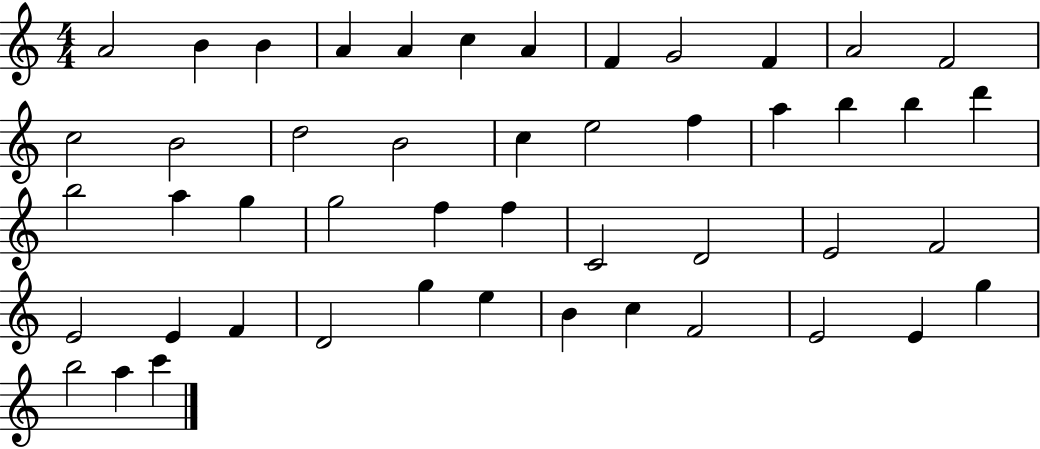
X:1
T:
M:4/4
L:1/8
K:C
A4 B2 B2 | A2 A2 c2 A2 | F2 G4 F2 | A4 F4 |
c4 B4 | d4 B4 | c2 e4 f2 | a2 b2 b2 d'2 |
b4 a2 g2 | g4 f2 f2 | C4 D4 | E4 F4 |
E4 E2 F2 | D4 g2 e2 | B2 c2 F4 | E4 E2 g2 |
b4 a2 c'2 |]